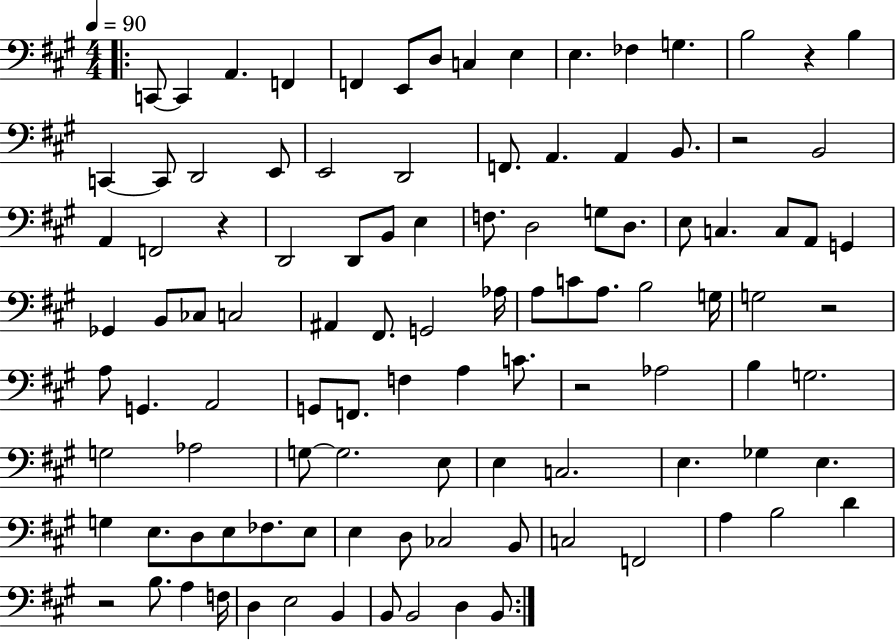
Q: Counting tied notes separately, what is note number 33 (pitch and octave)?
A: D3